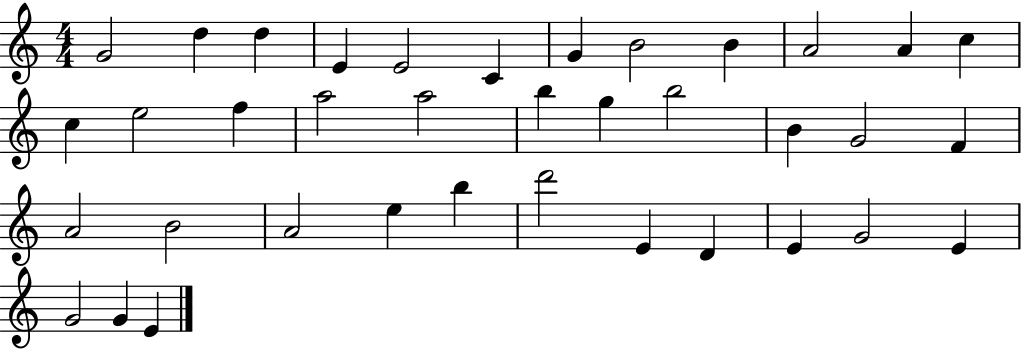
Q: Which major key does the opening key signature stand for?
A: C major